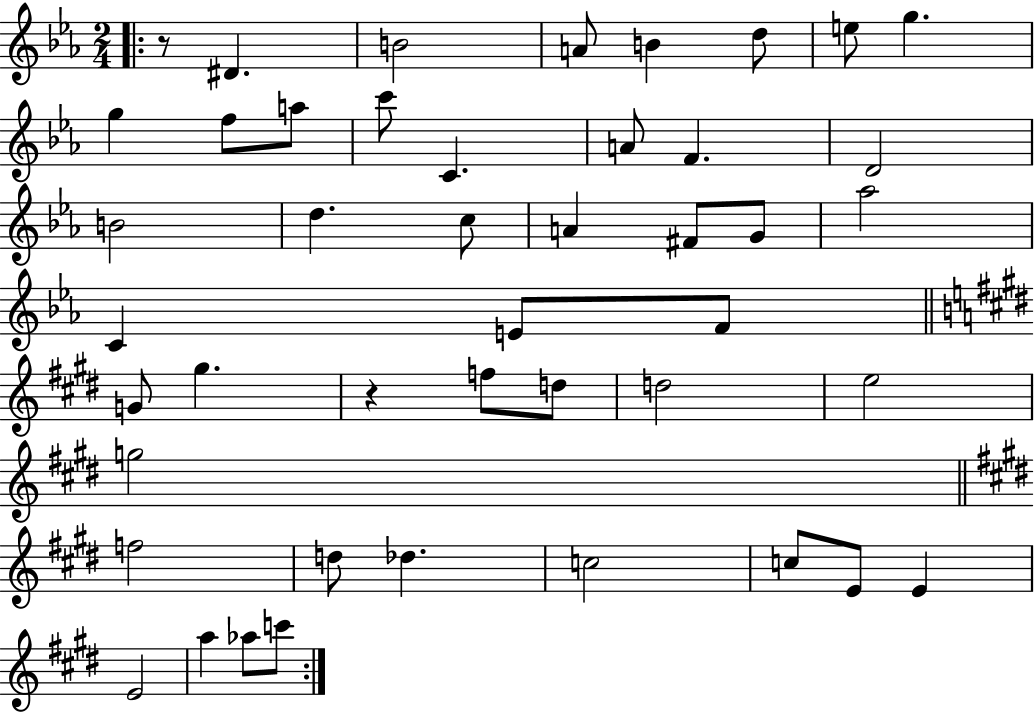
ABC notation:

X:1
T:
M:2/4
L:1/8
K:Eb
|: z ^D3 | =B4 | =A =B2 d | =e g3 |
g2 f =a | c' C3 | =A F3 | D4 |
=B4 | d3 c | =A2 ^F G | a4 |
C2 =E F ||
K:E
=G ^g3 | z2 =f =d | =d4 | e4 |
=g4 ||
K:E
=f4 | =d _d3 | =c4 | =c E E2 |
E4 | a2 _a =c' :|